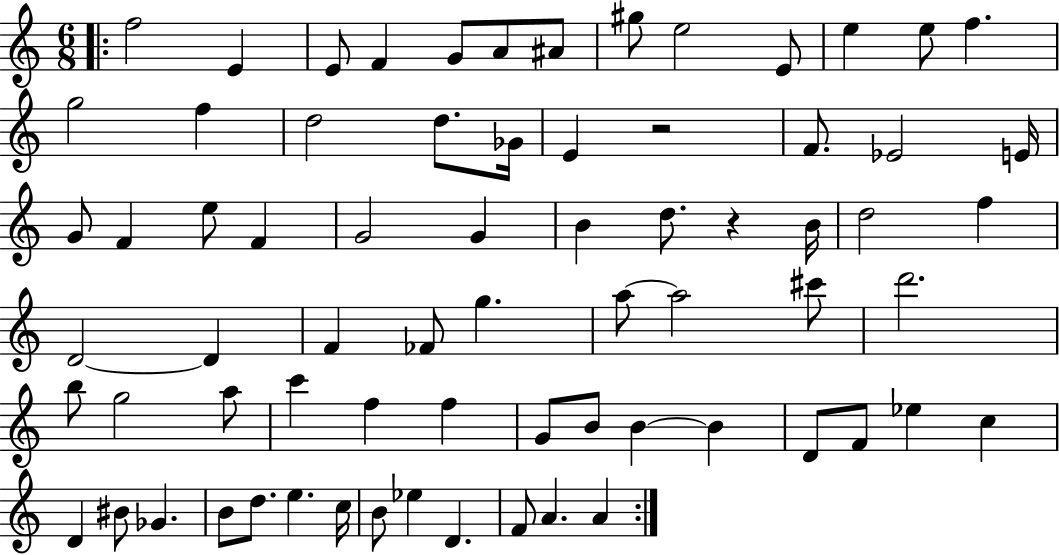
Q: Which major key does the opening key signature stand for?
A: C major